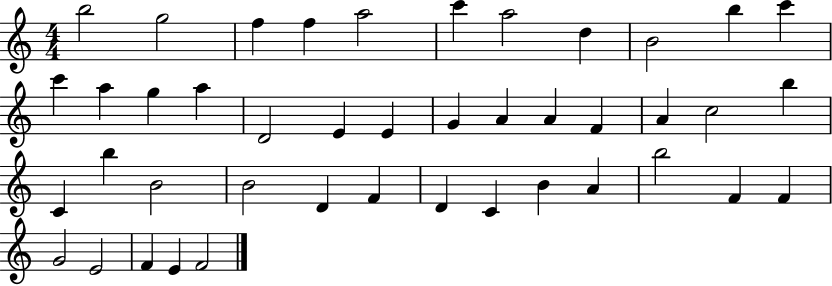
B5/h G5/h F5/q F5/q A5/h C6/q A5/h D5/q B4/h B5/q C6/q C6/q A5/q G5/q A5/q D4/h E4/q E4/q G4/q A4/q A4/q F4/q A4/q C5/h B5/q C4/q B5/q B4/h B4/h D4/q F4/q D4/q C4/q B4/q A4/q B5/h F4/q F4/q G4/h E4/h F4/q E4/q F4/h